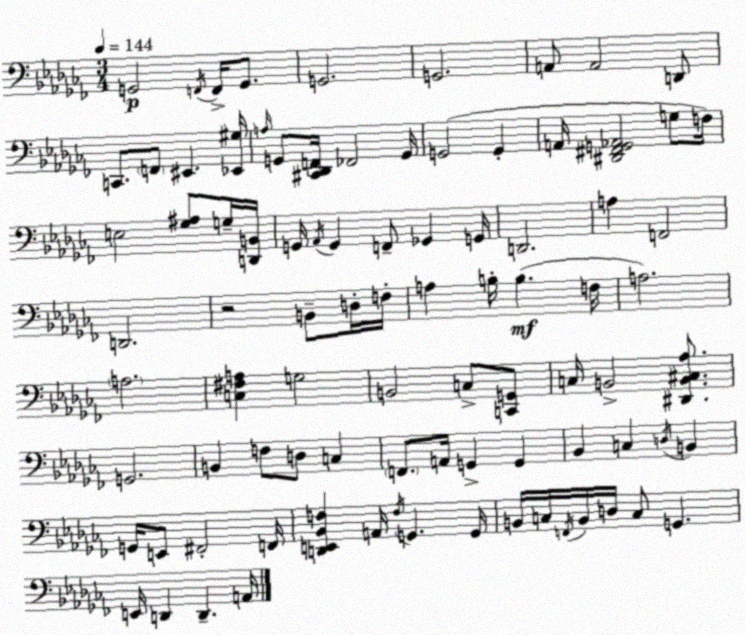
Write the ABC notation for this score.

X:1
T:
M:3/4
L:1/8
Q:1/4=144
K:Abm clef=bass
!p!=G,,4 {/=F,,/2} !accent!=F,,/2 =G,,3/2 | =G,,6 | =G,,6 | =A,, =A,,4 =D,, |
=C,,3/2 =F,, ^E,,3 [_E,,^G,]/2 | {=A,/2} =G,, [^C,,D,,=F,,]/2 _F,,4 =G,,/2 | (=G,,4 .=G,,2 | =A,,/2 [^D,,^F,,=G,,_A,,]4 =G, =F,/2) |
=E,4 [G,^A,] !tenuto!=G,/2 [=D,,=B,,]/2 | =G,,/2 {/A,,/2} =G,,2 !tenuto!=F,, _G,,2 =G,,/2 | =D,,6 | =A,2 =F,,4 |
=D,,6 | z4 !tenuto!=B,, .=D,/2 .=F,/2 | =A,2 .=B,/2 (!mf!=B,3 =F,/2 | =A,6) |
=A,6 | [=C,^F,=A,]2 =G,4 | =B,,4 !accent!=C, [=C,,=G,,] | =C,/2 !accent!=B,,4 [^D,,=B,,^C,A,]3/2 |
=G,,6 | =B,,2 =F, =D, =C,2 | =F,,3/2 =A,,/2 !accent!=G,,2 =G,,2 | B,,2 =C,2 {/=D,/2} =B,,2 |
=G,,/2 =E,, .^F,,4 =F,,/2 | [=D,,=E,,B,,=F,]2 =A,,/2 {/=F,/2} =G,,3 =G,,/2 | =B,,/2 =C,/2 {/=F,,/2} =B,,/2 =D,/2 =C, =G,,3 | =E,,/2 =D,,2 !tenuto!=D,,3 =A,,/2 |]